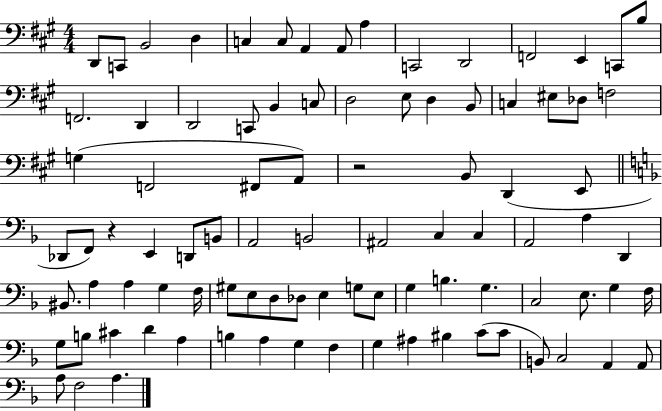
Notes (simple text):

D2/e C2/e B2/h D3/q C3/q C3/e A2/q A2/e A3/q C2/h D2/h F2/h E2/q C2/e B3/e F2/h. D2/q D2/h C2/e B2/q C3/e D3/h E3/e D3/q B2/e C3/q E#3/e Db3/e F3/h G3/q F2/h F#2/e A2/e R/h B2/e D2/q E2/e Db2/e F2/e R/q E2/q D2/e B2/e A2/h B2/h A#2/h C3/q C3/q A2/h A3/q D2/q B#2/e. A3/q A3/q G3/q F3/s G#3/e E3/e D3/e Db3/e E3/q G3/e E3/e G3/q B3/q. G3/q. C3/h E3/e. G3/q F3/s G3/e B3/e C#4/q D4/q A3/q B3/q A3/q G3/q F3/q G3/q A#3/q B#3/q C4/e C4/e B2/e C3/h A2/q A2/e A3/e F3/h A3/q.